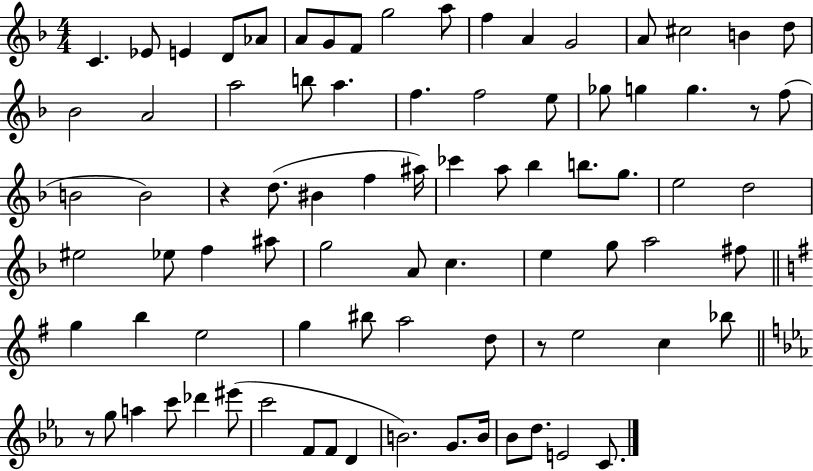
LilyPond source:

{
  \clef treble
  \numericTimeSignature
  \time 4/4
  \key f \major
  c'4. ees'8 e'4 d'8 aes'8 | a'8 g'8 f'8 g''2 a''8 | f''4 a'4 g'2 | a'8 cis''2 b'4 d''8 | \break bes'2 a'2 | a''2 b''8 a''4. | f''4. f''2 e''8 | ges''8 g''4 g''4. r8 f''8( | \break b'2 b'2) | r4 d''8.( bis'4 f''4 ais''16) | ces'''4 a''8 bes''4 b''8. g''8. | e''2 d''2 | \break eis''2 ees''8 f''4 ais''8 | g''2 a'8 c''4. | e''4 g''8 a''2 fis''8 | \bar "||" \break \key g \major g''4 b''4 e''2 | g''4 bis''8 a''2 d''8 | r8 e''2 c''4 bes''8 | \bar "||" \break \key c \minor r8 g''8 a''4 c'''8 des'''4 eis'''8( | c'''2 f'8 f'8 d'4 | b'2.) g'8. b'16 | bes'8 d''8. e'2 c'8. | \break \bar "|."
}